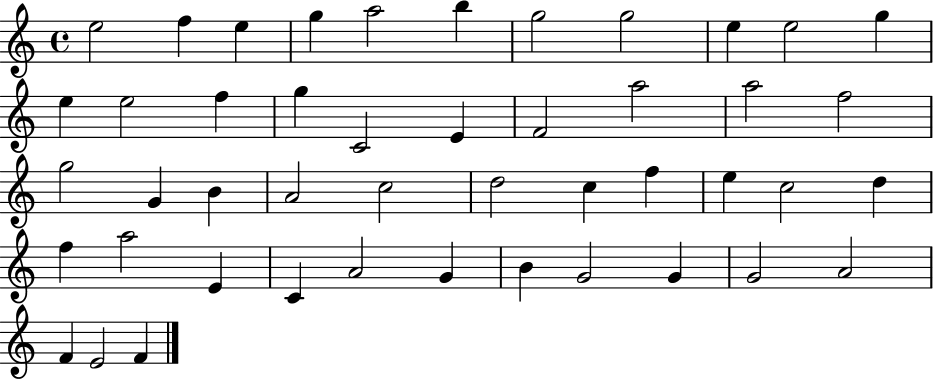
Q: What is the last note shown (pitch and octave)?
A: F4